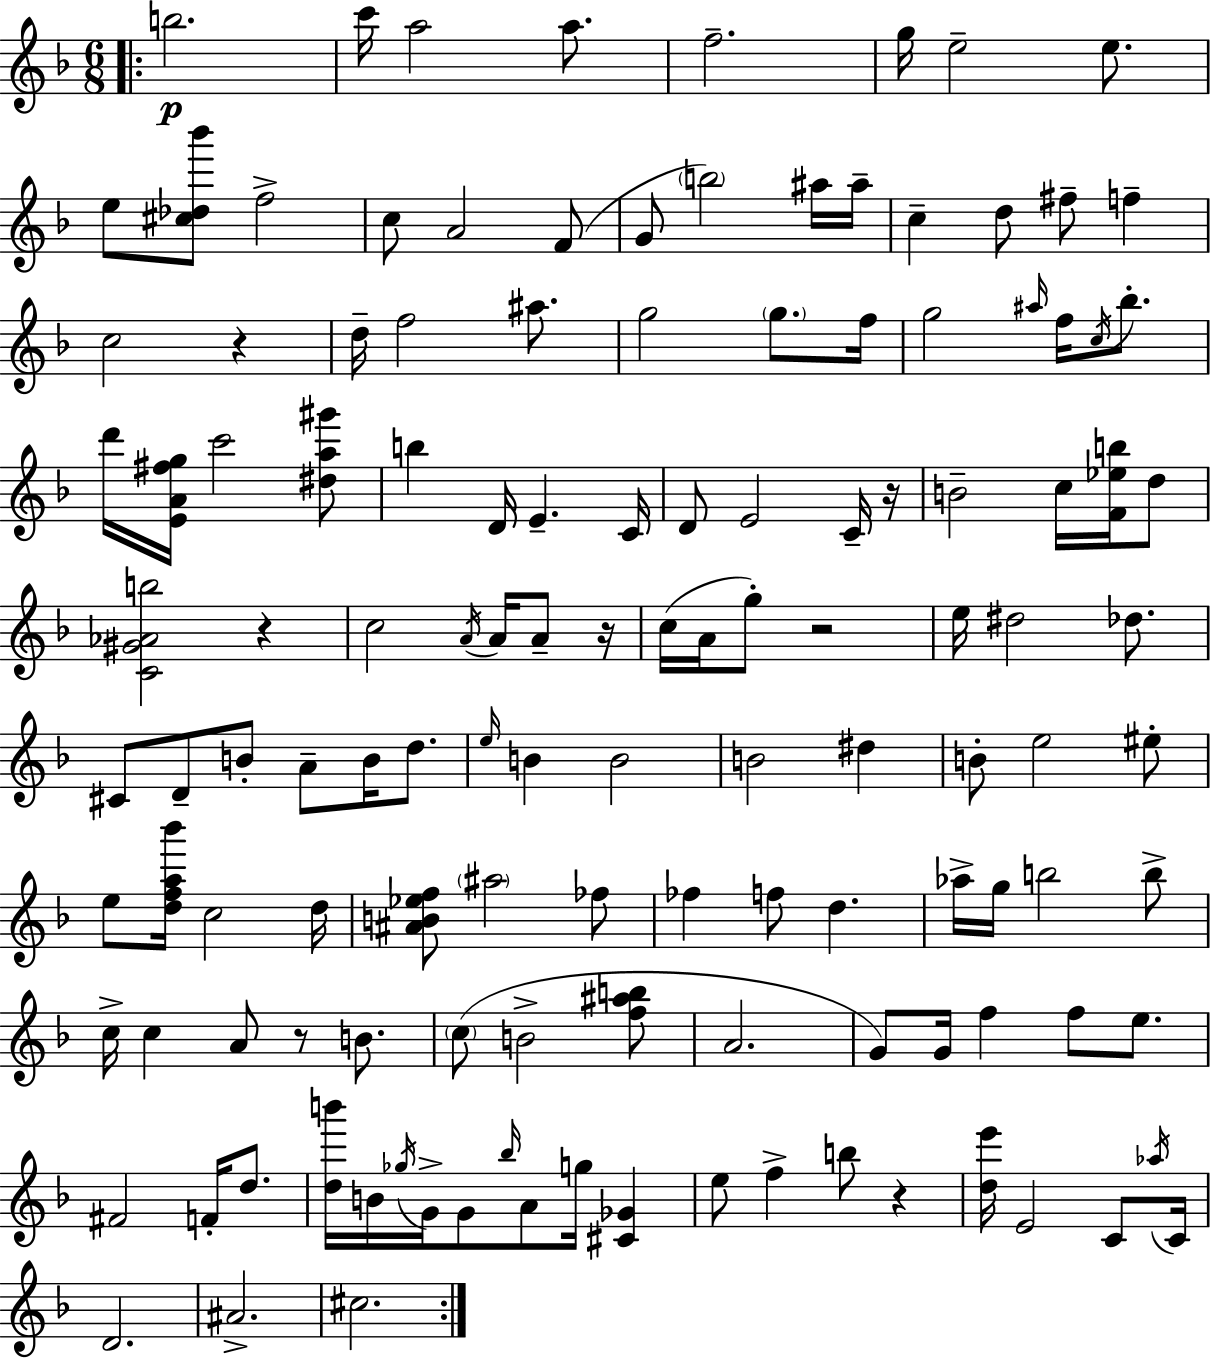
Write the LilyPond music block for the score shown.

{
  \clef treble
  \numericTimeSignature
  \time 6/8
  \key d \minor
  \repeat volta 2 { \bar ".|:" b''2.\p | c'''16 a''2 a''8. | f''2.-- | g''16 e''2-- e''8. | \break e''8 <cis'' des'' bes'''>8 f''2-> | c''8 a'2 f'8( | g'8 \parenthesize b''2) ais''16 ais''16-- | c''4-- d''8 fis''8-- f''4-- | \break c''2 r4 | d''16-- f''2 ais''8. | g''2 \parenthesize g''8. f''16 | g''2 \grace { ais''16 } f''16 \acciaccatura { c''16 } bes''8.-. | \break d'''16 <e' a' fis'' g''>16 c'''2 <dis'' a'' gis'''>8 | b''4 d'16 e'4.-- c'16 | d'8 e'2 c'16-- r16 | b'2-- c''16 <f' ees'' b''>16 d''8 | \break <c' gis' aes' b''>2 r4 | c''2 \acciaccatura { a'16 } a'16 a'8-- r16 | c''16( a'16 g''8-.) r2 | e''16 dis''2 des''8. | \break cis'8 d'8-- b'8-. a'8-- b'16 d''8. | \grace { e''16 } b'4 b'2 | b'2 dis''4 | b'8-. e''2 eis''8-. | \break e''8 <d'' f'' a'' bes'''>16 c''2 d''16 | <ais' b' ees'' f''>8 \parenthesize ais''2 fes''8 | fes''4 f''8 d''4. | aes''16-> g''16 b''2 b''8-> | \break c''16-> c''4 a'8 r8 b'8. | \parenthesize c''8( b'2-> <f'' ais'' b''>8 | a'2. | g'8) g'16 f''4 f''8 e''8. | \break fis'2 f'16-. d''8. | <d'' b'''>16 b'16 \acciaccatura { ges''16 } g'16-> g'8 \grace { bes''16 } a'8 g''16 <cis' ges'>4 | e''8 f''4-> b''8 r4 | <d'' e'''>16 e'2 c'8 \acciaccatura { aes''16 } c'16 | \break d'2. | ais'2.-> | cis''2. | }
}